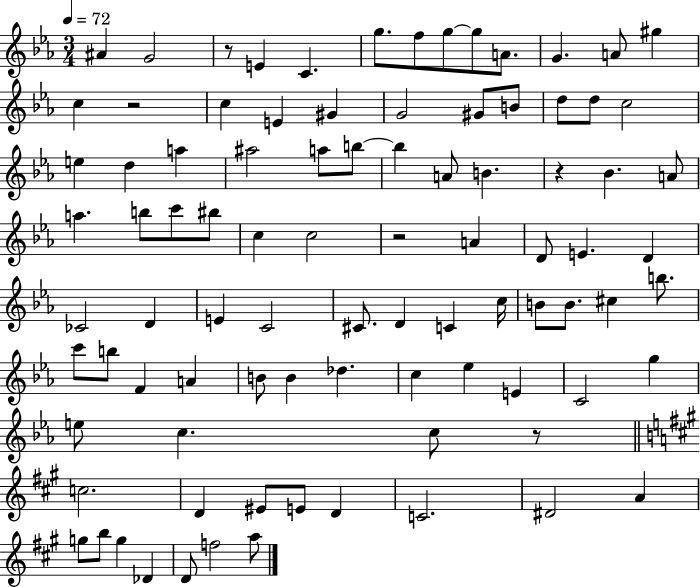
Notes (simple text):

A#4/q G4/h R/e E4/q C4/q. G5/e. F5/e G5/e G5/e A4/e. G4/q. A4/e G#5/q C5/q R/h C5/q E4/q G#4/q G4/h G#4/e B4/e D5/e D5/e C5/h E5/q D5/q A5/q A#5/h A5/e B5/e B5/q A4/e B4/q. R/q Bb4/q. A4/e A5/q. B5/e C6/e B#5/e C5/q C5/h R/h A4/q D4/e E4/q. D4/q Cb4/h D4/q E4/q C4/h C#4/e. D4/q C4/q C5/s B4/e B4/e. C#5/q B5/e. C6/e B5/e F4/q A4/q B4/e B4/q Db5/q. C5/q Eb5/q E4/q C4/h G5/q E5/e C5/q. C5/e R/e C5/h. D4/q E#4/e E4/e D4/q C4/h. D#4/h A4/q G5/e B5/e G5/q Db4/q D4/e F5/h A5/e